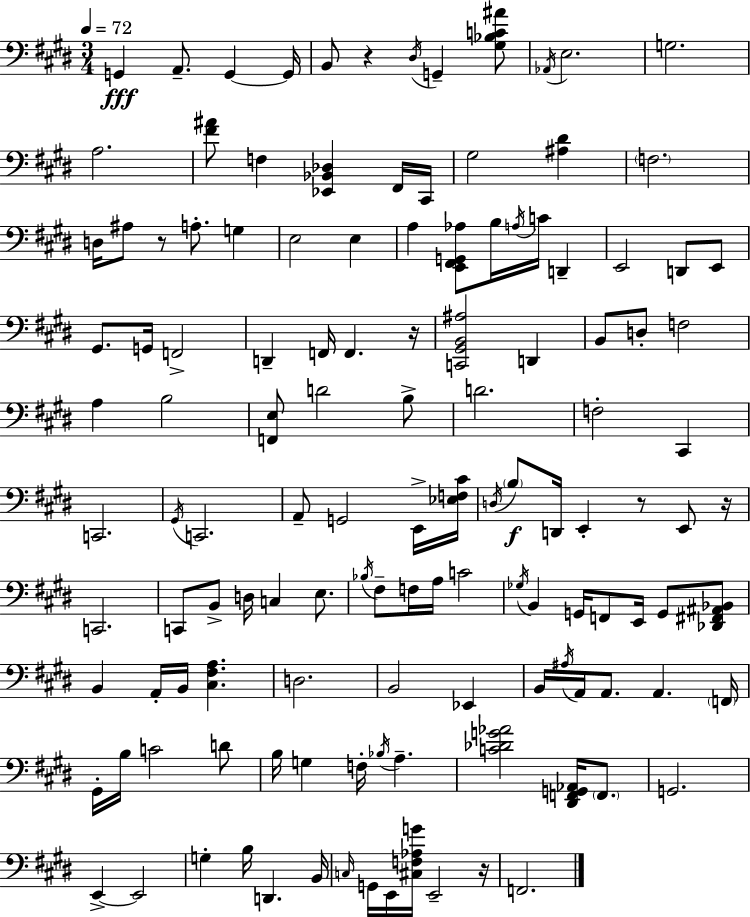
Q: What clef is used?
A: bass